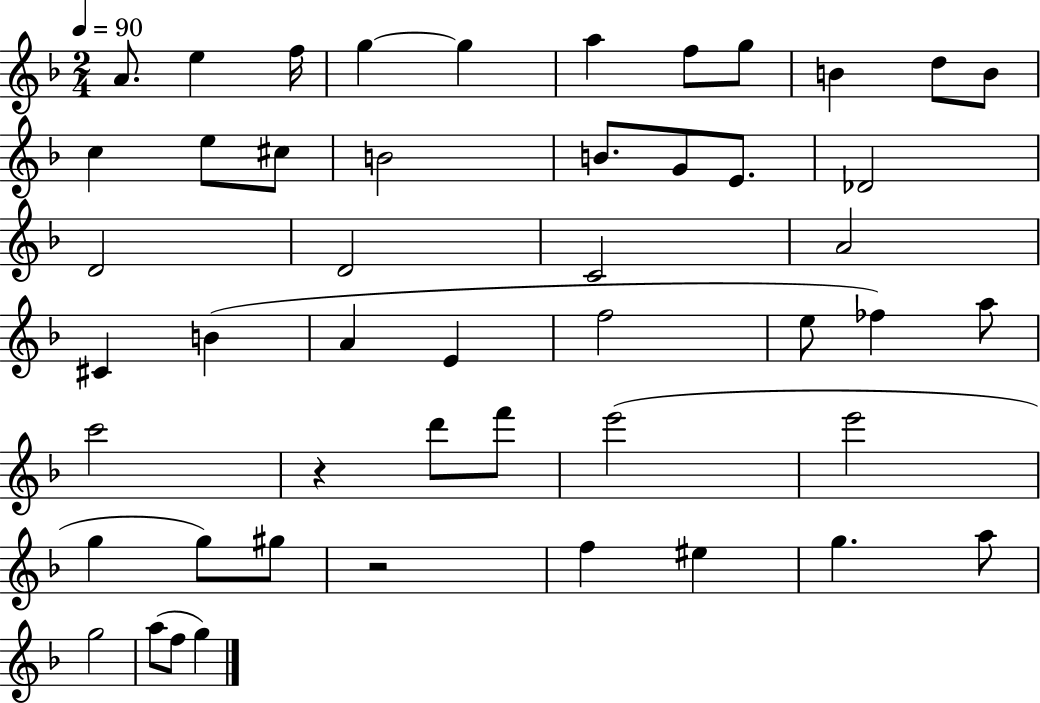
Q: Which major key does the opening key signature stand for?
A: F major